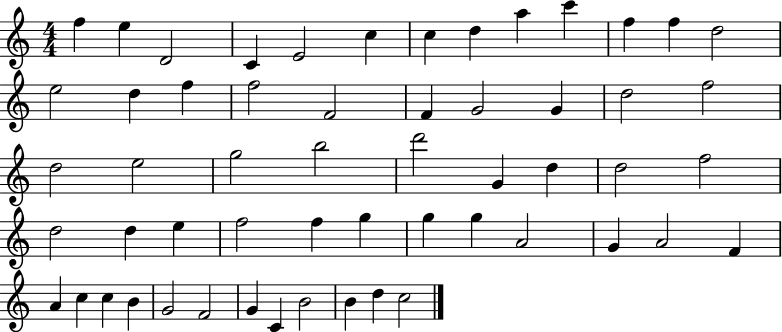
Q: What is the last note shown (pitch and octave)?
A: C5